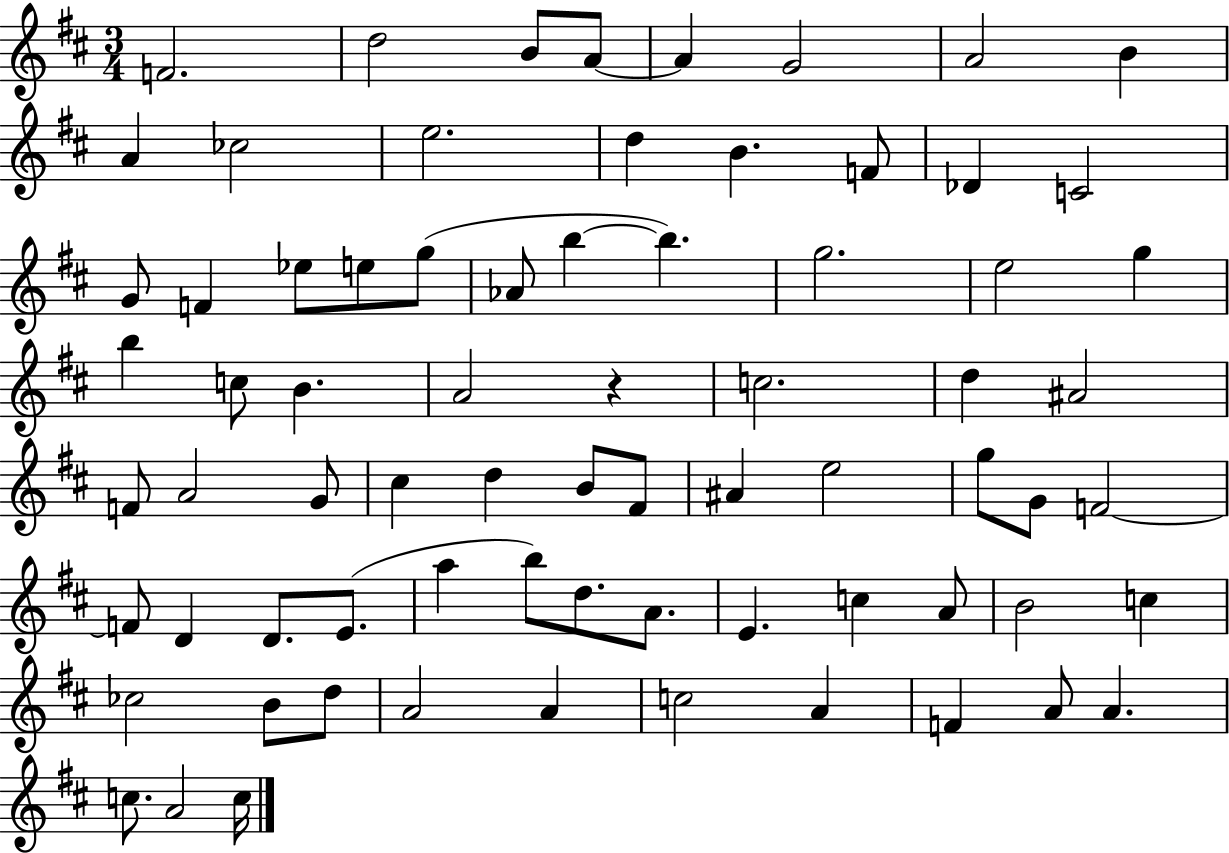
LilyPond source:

{
  \clef treble
  \numericTimeSignature
  \time 3/4
  \key d \major
  f'2. | d''2 b'8 a'8~ | a'4 g'2 | a'2 b'4 | \break a'4 ces''2 | e''2. | d''4 b'4. f'8 | des'4 c'2 | \break g'8 f'4 ees''8 e''8 g''8( | aes'8 b''4~ b''4.) | g''2. | e''2 g''4 | \break b''4 c''8 b'4. | a'2 r4 | c''2. | d''4 ais'2 | \break f'8 a'2 g'8 | cis''4 d''4 b'8 fis'8 | ais'4 e''2 | g''8 g'8 f'2~ | \break f'8 d'4 d'8. e'8.( | a''4 b''8) d''8. a'8. | e'4. c''4 a'8 | b'2 c''4 | \break ces''2 b'8 d''8 | a'2 a'4 | c''2 a'4 | f'4 a'8 a'4. | \break c''8. a'2 c''16 | \bar "|."
}